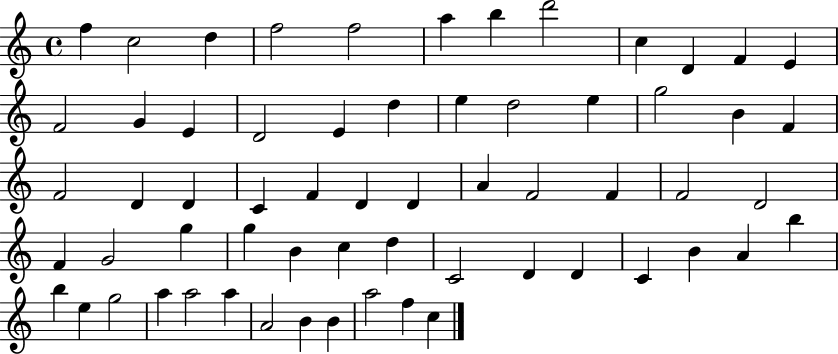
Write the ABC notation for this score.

X:1
T:
M:C
L:1/8
K:C
f2 c4 d2 | f4 f4 | a2 b2 d'4 | c2 D2 F2 E2 |
F4 G2 E2 | D4 E2 d2 | e2 d4 e2 | g4 B2 F2 |
F4 D2 D2 | C2 F2 D2 D2 | A2 F4 F2 | F4 D4 |
F2 G4 g2 | g2 B2 c2 d2 | C4 D2 D2 | C2 B2 A2 b2 |
b2 e2 g4 | a2 a4 a2 | A4 B2 B2 | a4 f2 c2 |]